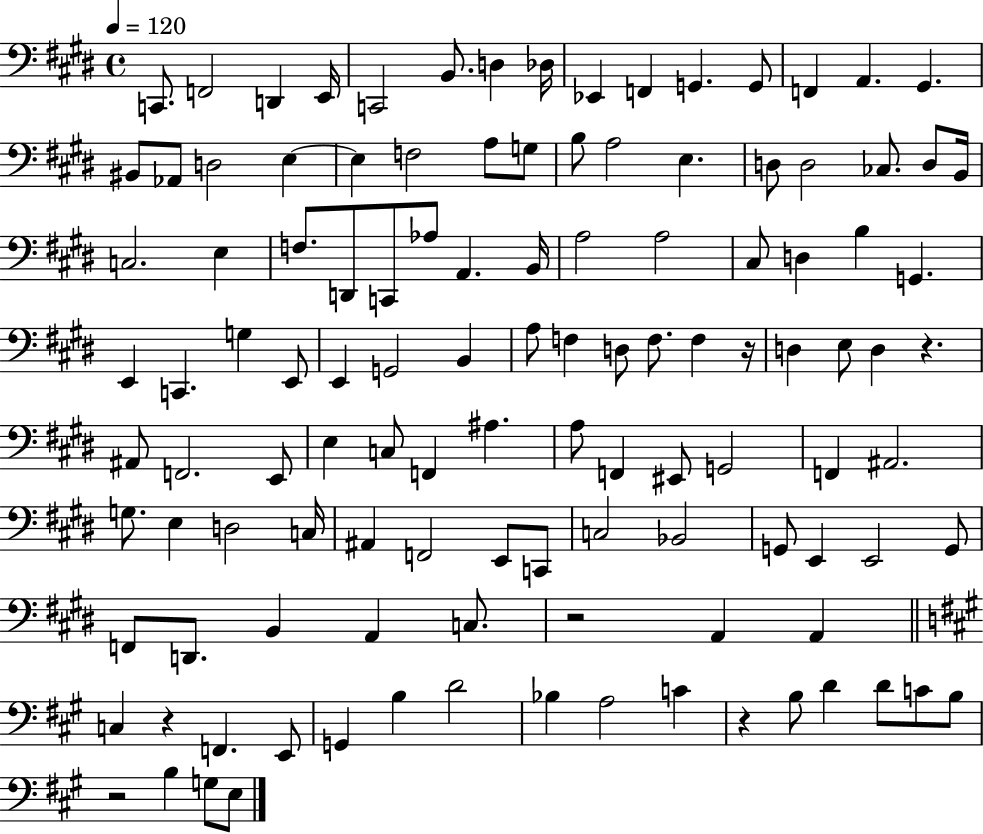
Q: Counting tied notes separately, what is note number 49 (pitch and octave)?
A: E2